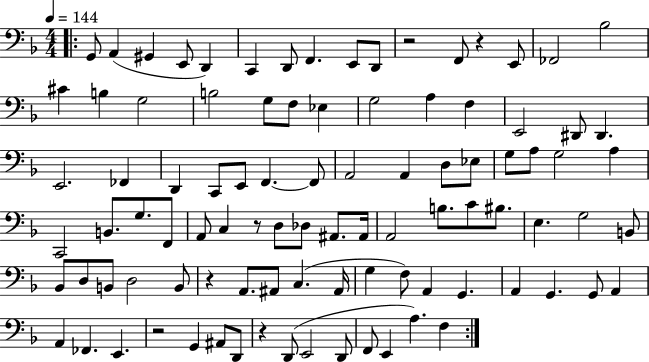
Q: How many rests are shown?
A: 6